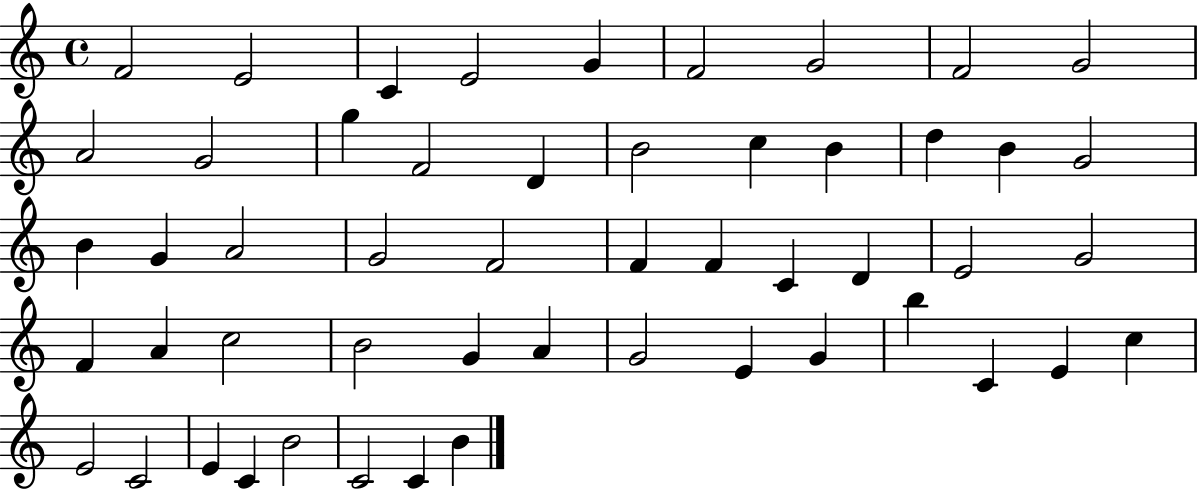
{
  \clef treble
  \time 4/4
  \defaultTimeSignature
  \key c \major
  f'2 e'2 | c'4 e'2 g'4 | f'2 g'2 | f'2 g'2 | \break a'2 g'2 | g''4 f'2 d'4 | b'2 c''4 b'4 | d''4 b'4 g'2 | \break b'4 g'4 a'2 | g'2 f'2 | f'4 f'4 c'4 d'4 | e'2 g'2 | \break f'4 a'4 c''2 | b'2 g'4 a'4 | g'2 e'4 g'4 | b''4 c'4 e'4 c''4 | \break e'2 c'2 | e'4 c'4 b'2 | c'2 c'4 b'4 | \bar "|."
}